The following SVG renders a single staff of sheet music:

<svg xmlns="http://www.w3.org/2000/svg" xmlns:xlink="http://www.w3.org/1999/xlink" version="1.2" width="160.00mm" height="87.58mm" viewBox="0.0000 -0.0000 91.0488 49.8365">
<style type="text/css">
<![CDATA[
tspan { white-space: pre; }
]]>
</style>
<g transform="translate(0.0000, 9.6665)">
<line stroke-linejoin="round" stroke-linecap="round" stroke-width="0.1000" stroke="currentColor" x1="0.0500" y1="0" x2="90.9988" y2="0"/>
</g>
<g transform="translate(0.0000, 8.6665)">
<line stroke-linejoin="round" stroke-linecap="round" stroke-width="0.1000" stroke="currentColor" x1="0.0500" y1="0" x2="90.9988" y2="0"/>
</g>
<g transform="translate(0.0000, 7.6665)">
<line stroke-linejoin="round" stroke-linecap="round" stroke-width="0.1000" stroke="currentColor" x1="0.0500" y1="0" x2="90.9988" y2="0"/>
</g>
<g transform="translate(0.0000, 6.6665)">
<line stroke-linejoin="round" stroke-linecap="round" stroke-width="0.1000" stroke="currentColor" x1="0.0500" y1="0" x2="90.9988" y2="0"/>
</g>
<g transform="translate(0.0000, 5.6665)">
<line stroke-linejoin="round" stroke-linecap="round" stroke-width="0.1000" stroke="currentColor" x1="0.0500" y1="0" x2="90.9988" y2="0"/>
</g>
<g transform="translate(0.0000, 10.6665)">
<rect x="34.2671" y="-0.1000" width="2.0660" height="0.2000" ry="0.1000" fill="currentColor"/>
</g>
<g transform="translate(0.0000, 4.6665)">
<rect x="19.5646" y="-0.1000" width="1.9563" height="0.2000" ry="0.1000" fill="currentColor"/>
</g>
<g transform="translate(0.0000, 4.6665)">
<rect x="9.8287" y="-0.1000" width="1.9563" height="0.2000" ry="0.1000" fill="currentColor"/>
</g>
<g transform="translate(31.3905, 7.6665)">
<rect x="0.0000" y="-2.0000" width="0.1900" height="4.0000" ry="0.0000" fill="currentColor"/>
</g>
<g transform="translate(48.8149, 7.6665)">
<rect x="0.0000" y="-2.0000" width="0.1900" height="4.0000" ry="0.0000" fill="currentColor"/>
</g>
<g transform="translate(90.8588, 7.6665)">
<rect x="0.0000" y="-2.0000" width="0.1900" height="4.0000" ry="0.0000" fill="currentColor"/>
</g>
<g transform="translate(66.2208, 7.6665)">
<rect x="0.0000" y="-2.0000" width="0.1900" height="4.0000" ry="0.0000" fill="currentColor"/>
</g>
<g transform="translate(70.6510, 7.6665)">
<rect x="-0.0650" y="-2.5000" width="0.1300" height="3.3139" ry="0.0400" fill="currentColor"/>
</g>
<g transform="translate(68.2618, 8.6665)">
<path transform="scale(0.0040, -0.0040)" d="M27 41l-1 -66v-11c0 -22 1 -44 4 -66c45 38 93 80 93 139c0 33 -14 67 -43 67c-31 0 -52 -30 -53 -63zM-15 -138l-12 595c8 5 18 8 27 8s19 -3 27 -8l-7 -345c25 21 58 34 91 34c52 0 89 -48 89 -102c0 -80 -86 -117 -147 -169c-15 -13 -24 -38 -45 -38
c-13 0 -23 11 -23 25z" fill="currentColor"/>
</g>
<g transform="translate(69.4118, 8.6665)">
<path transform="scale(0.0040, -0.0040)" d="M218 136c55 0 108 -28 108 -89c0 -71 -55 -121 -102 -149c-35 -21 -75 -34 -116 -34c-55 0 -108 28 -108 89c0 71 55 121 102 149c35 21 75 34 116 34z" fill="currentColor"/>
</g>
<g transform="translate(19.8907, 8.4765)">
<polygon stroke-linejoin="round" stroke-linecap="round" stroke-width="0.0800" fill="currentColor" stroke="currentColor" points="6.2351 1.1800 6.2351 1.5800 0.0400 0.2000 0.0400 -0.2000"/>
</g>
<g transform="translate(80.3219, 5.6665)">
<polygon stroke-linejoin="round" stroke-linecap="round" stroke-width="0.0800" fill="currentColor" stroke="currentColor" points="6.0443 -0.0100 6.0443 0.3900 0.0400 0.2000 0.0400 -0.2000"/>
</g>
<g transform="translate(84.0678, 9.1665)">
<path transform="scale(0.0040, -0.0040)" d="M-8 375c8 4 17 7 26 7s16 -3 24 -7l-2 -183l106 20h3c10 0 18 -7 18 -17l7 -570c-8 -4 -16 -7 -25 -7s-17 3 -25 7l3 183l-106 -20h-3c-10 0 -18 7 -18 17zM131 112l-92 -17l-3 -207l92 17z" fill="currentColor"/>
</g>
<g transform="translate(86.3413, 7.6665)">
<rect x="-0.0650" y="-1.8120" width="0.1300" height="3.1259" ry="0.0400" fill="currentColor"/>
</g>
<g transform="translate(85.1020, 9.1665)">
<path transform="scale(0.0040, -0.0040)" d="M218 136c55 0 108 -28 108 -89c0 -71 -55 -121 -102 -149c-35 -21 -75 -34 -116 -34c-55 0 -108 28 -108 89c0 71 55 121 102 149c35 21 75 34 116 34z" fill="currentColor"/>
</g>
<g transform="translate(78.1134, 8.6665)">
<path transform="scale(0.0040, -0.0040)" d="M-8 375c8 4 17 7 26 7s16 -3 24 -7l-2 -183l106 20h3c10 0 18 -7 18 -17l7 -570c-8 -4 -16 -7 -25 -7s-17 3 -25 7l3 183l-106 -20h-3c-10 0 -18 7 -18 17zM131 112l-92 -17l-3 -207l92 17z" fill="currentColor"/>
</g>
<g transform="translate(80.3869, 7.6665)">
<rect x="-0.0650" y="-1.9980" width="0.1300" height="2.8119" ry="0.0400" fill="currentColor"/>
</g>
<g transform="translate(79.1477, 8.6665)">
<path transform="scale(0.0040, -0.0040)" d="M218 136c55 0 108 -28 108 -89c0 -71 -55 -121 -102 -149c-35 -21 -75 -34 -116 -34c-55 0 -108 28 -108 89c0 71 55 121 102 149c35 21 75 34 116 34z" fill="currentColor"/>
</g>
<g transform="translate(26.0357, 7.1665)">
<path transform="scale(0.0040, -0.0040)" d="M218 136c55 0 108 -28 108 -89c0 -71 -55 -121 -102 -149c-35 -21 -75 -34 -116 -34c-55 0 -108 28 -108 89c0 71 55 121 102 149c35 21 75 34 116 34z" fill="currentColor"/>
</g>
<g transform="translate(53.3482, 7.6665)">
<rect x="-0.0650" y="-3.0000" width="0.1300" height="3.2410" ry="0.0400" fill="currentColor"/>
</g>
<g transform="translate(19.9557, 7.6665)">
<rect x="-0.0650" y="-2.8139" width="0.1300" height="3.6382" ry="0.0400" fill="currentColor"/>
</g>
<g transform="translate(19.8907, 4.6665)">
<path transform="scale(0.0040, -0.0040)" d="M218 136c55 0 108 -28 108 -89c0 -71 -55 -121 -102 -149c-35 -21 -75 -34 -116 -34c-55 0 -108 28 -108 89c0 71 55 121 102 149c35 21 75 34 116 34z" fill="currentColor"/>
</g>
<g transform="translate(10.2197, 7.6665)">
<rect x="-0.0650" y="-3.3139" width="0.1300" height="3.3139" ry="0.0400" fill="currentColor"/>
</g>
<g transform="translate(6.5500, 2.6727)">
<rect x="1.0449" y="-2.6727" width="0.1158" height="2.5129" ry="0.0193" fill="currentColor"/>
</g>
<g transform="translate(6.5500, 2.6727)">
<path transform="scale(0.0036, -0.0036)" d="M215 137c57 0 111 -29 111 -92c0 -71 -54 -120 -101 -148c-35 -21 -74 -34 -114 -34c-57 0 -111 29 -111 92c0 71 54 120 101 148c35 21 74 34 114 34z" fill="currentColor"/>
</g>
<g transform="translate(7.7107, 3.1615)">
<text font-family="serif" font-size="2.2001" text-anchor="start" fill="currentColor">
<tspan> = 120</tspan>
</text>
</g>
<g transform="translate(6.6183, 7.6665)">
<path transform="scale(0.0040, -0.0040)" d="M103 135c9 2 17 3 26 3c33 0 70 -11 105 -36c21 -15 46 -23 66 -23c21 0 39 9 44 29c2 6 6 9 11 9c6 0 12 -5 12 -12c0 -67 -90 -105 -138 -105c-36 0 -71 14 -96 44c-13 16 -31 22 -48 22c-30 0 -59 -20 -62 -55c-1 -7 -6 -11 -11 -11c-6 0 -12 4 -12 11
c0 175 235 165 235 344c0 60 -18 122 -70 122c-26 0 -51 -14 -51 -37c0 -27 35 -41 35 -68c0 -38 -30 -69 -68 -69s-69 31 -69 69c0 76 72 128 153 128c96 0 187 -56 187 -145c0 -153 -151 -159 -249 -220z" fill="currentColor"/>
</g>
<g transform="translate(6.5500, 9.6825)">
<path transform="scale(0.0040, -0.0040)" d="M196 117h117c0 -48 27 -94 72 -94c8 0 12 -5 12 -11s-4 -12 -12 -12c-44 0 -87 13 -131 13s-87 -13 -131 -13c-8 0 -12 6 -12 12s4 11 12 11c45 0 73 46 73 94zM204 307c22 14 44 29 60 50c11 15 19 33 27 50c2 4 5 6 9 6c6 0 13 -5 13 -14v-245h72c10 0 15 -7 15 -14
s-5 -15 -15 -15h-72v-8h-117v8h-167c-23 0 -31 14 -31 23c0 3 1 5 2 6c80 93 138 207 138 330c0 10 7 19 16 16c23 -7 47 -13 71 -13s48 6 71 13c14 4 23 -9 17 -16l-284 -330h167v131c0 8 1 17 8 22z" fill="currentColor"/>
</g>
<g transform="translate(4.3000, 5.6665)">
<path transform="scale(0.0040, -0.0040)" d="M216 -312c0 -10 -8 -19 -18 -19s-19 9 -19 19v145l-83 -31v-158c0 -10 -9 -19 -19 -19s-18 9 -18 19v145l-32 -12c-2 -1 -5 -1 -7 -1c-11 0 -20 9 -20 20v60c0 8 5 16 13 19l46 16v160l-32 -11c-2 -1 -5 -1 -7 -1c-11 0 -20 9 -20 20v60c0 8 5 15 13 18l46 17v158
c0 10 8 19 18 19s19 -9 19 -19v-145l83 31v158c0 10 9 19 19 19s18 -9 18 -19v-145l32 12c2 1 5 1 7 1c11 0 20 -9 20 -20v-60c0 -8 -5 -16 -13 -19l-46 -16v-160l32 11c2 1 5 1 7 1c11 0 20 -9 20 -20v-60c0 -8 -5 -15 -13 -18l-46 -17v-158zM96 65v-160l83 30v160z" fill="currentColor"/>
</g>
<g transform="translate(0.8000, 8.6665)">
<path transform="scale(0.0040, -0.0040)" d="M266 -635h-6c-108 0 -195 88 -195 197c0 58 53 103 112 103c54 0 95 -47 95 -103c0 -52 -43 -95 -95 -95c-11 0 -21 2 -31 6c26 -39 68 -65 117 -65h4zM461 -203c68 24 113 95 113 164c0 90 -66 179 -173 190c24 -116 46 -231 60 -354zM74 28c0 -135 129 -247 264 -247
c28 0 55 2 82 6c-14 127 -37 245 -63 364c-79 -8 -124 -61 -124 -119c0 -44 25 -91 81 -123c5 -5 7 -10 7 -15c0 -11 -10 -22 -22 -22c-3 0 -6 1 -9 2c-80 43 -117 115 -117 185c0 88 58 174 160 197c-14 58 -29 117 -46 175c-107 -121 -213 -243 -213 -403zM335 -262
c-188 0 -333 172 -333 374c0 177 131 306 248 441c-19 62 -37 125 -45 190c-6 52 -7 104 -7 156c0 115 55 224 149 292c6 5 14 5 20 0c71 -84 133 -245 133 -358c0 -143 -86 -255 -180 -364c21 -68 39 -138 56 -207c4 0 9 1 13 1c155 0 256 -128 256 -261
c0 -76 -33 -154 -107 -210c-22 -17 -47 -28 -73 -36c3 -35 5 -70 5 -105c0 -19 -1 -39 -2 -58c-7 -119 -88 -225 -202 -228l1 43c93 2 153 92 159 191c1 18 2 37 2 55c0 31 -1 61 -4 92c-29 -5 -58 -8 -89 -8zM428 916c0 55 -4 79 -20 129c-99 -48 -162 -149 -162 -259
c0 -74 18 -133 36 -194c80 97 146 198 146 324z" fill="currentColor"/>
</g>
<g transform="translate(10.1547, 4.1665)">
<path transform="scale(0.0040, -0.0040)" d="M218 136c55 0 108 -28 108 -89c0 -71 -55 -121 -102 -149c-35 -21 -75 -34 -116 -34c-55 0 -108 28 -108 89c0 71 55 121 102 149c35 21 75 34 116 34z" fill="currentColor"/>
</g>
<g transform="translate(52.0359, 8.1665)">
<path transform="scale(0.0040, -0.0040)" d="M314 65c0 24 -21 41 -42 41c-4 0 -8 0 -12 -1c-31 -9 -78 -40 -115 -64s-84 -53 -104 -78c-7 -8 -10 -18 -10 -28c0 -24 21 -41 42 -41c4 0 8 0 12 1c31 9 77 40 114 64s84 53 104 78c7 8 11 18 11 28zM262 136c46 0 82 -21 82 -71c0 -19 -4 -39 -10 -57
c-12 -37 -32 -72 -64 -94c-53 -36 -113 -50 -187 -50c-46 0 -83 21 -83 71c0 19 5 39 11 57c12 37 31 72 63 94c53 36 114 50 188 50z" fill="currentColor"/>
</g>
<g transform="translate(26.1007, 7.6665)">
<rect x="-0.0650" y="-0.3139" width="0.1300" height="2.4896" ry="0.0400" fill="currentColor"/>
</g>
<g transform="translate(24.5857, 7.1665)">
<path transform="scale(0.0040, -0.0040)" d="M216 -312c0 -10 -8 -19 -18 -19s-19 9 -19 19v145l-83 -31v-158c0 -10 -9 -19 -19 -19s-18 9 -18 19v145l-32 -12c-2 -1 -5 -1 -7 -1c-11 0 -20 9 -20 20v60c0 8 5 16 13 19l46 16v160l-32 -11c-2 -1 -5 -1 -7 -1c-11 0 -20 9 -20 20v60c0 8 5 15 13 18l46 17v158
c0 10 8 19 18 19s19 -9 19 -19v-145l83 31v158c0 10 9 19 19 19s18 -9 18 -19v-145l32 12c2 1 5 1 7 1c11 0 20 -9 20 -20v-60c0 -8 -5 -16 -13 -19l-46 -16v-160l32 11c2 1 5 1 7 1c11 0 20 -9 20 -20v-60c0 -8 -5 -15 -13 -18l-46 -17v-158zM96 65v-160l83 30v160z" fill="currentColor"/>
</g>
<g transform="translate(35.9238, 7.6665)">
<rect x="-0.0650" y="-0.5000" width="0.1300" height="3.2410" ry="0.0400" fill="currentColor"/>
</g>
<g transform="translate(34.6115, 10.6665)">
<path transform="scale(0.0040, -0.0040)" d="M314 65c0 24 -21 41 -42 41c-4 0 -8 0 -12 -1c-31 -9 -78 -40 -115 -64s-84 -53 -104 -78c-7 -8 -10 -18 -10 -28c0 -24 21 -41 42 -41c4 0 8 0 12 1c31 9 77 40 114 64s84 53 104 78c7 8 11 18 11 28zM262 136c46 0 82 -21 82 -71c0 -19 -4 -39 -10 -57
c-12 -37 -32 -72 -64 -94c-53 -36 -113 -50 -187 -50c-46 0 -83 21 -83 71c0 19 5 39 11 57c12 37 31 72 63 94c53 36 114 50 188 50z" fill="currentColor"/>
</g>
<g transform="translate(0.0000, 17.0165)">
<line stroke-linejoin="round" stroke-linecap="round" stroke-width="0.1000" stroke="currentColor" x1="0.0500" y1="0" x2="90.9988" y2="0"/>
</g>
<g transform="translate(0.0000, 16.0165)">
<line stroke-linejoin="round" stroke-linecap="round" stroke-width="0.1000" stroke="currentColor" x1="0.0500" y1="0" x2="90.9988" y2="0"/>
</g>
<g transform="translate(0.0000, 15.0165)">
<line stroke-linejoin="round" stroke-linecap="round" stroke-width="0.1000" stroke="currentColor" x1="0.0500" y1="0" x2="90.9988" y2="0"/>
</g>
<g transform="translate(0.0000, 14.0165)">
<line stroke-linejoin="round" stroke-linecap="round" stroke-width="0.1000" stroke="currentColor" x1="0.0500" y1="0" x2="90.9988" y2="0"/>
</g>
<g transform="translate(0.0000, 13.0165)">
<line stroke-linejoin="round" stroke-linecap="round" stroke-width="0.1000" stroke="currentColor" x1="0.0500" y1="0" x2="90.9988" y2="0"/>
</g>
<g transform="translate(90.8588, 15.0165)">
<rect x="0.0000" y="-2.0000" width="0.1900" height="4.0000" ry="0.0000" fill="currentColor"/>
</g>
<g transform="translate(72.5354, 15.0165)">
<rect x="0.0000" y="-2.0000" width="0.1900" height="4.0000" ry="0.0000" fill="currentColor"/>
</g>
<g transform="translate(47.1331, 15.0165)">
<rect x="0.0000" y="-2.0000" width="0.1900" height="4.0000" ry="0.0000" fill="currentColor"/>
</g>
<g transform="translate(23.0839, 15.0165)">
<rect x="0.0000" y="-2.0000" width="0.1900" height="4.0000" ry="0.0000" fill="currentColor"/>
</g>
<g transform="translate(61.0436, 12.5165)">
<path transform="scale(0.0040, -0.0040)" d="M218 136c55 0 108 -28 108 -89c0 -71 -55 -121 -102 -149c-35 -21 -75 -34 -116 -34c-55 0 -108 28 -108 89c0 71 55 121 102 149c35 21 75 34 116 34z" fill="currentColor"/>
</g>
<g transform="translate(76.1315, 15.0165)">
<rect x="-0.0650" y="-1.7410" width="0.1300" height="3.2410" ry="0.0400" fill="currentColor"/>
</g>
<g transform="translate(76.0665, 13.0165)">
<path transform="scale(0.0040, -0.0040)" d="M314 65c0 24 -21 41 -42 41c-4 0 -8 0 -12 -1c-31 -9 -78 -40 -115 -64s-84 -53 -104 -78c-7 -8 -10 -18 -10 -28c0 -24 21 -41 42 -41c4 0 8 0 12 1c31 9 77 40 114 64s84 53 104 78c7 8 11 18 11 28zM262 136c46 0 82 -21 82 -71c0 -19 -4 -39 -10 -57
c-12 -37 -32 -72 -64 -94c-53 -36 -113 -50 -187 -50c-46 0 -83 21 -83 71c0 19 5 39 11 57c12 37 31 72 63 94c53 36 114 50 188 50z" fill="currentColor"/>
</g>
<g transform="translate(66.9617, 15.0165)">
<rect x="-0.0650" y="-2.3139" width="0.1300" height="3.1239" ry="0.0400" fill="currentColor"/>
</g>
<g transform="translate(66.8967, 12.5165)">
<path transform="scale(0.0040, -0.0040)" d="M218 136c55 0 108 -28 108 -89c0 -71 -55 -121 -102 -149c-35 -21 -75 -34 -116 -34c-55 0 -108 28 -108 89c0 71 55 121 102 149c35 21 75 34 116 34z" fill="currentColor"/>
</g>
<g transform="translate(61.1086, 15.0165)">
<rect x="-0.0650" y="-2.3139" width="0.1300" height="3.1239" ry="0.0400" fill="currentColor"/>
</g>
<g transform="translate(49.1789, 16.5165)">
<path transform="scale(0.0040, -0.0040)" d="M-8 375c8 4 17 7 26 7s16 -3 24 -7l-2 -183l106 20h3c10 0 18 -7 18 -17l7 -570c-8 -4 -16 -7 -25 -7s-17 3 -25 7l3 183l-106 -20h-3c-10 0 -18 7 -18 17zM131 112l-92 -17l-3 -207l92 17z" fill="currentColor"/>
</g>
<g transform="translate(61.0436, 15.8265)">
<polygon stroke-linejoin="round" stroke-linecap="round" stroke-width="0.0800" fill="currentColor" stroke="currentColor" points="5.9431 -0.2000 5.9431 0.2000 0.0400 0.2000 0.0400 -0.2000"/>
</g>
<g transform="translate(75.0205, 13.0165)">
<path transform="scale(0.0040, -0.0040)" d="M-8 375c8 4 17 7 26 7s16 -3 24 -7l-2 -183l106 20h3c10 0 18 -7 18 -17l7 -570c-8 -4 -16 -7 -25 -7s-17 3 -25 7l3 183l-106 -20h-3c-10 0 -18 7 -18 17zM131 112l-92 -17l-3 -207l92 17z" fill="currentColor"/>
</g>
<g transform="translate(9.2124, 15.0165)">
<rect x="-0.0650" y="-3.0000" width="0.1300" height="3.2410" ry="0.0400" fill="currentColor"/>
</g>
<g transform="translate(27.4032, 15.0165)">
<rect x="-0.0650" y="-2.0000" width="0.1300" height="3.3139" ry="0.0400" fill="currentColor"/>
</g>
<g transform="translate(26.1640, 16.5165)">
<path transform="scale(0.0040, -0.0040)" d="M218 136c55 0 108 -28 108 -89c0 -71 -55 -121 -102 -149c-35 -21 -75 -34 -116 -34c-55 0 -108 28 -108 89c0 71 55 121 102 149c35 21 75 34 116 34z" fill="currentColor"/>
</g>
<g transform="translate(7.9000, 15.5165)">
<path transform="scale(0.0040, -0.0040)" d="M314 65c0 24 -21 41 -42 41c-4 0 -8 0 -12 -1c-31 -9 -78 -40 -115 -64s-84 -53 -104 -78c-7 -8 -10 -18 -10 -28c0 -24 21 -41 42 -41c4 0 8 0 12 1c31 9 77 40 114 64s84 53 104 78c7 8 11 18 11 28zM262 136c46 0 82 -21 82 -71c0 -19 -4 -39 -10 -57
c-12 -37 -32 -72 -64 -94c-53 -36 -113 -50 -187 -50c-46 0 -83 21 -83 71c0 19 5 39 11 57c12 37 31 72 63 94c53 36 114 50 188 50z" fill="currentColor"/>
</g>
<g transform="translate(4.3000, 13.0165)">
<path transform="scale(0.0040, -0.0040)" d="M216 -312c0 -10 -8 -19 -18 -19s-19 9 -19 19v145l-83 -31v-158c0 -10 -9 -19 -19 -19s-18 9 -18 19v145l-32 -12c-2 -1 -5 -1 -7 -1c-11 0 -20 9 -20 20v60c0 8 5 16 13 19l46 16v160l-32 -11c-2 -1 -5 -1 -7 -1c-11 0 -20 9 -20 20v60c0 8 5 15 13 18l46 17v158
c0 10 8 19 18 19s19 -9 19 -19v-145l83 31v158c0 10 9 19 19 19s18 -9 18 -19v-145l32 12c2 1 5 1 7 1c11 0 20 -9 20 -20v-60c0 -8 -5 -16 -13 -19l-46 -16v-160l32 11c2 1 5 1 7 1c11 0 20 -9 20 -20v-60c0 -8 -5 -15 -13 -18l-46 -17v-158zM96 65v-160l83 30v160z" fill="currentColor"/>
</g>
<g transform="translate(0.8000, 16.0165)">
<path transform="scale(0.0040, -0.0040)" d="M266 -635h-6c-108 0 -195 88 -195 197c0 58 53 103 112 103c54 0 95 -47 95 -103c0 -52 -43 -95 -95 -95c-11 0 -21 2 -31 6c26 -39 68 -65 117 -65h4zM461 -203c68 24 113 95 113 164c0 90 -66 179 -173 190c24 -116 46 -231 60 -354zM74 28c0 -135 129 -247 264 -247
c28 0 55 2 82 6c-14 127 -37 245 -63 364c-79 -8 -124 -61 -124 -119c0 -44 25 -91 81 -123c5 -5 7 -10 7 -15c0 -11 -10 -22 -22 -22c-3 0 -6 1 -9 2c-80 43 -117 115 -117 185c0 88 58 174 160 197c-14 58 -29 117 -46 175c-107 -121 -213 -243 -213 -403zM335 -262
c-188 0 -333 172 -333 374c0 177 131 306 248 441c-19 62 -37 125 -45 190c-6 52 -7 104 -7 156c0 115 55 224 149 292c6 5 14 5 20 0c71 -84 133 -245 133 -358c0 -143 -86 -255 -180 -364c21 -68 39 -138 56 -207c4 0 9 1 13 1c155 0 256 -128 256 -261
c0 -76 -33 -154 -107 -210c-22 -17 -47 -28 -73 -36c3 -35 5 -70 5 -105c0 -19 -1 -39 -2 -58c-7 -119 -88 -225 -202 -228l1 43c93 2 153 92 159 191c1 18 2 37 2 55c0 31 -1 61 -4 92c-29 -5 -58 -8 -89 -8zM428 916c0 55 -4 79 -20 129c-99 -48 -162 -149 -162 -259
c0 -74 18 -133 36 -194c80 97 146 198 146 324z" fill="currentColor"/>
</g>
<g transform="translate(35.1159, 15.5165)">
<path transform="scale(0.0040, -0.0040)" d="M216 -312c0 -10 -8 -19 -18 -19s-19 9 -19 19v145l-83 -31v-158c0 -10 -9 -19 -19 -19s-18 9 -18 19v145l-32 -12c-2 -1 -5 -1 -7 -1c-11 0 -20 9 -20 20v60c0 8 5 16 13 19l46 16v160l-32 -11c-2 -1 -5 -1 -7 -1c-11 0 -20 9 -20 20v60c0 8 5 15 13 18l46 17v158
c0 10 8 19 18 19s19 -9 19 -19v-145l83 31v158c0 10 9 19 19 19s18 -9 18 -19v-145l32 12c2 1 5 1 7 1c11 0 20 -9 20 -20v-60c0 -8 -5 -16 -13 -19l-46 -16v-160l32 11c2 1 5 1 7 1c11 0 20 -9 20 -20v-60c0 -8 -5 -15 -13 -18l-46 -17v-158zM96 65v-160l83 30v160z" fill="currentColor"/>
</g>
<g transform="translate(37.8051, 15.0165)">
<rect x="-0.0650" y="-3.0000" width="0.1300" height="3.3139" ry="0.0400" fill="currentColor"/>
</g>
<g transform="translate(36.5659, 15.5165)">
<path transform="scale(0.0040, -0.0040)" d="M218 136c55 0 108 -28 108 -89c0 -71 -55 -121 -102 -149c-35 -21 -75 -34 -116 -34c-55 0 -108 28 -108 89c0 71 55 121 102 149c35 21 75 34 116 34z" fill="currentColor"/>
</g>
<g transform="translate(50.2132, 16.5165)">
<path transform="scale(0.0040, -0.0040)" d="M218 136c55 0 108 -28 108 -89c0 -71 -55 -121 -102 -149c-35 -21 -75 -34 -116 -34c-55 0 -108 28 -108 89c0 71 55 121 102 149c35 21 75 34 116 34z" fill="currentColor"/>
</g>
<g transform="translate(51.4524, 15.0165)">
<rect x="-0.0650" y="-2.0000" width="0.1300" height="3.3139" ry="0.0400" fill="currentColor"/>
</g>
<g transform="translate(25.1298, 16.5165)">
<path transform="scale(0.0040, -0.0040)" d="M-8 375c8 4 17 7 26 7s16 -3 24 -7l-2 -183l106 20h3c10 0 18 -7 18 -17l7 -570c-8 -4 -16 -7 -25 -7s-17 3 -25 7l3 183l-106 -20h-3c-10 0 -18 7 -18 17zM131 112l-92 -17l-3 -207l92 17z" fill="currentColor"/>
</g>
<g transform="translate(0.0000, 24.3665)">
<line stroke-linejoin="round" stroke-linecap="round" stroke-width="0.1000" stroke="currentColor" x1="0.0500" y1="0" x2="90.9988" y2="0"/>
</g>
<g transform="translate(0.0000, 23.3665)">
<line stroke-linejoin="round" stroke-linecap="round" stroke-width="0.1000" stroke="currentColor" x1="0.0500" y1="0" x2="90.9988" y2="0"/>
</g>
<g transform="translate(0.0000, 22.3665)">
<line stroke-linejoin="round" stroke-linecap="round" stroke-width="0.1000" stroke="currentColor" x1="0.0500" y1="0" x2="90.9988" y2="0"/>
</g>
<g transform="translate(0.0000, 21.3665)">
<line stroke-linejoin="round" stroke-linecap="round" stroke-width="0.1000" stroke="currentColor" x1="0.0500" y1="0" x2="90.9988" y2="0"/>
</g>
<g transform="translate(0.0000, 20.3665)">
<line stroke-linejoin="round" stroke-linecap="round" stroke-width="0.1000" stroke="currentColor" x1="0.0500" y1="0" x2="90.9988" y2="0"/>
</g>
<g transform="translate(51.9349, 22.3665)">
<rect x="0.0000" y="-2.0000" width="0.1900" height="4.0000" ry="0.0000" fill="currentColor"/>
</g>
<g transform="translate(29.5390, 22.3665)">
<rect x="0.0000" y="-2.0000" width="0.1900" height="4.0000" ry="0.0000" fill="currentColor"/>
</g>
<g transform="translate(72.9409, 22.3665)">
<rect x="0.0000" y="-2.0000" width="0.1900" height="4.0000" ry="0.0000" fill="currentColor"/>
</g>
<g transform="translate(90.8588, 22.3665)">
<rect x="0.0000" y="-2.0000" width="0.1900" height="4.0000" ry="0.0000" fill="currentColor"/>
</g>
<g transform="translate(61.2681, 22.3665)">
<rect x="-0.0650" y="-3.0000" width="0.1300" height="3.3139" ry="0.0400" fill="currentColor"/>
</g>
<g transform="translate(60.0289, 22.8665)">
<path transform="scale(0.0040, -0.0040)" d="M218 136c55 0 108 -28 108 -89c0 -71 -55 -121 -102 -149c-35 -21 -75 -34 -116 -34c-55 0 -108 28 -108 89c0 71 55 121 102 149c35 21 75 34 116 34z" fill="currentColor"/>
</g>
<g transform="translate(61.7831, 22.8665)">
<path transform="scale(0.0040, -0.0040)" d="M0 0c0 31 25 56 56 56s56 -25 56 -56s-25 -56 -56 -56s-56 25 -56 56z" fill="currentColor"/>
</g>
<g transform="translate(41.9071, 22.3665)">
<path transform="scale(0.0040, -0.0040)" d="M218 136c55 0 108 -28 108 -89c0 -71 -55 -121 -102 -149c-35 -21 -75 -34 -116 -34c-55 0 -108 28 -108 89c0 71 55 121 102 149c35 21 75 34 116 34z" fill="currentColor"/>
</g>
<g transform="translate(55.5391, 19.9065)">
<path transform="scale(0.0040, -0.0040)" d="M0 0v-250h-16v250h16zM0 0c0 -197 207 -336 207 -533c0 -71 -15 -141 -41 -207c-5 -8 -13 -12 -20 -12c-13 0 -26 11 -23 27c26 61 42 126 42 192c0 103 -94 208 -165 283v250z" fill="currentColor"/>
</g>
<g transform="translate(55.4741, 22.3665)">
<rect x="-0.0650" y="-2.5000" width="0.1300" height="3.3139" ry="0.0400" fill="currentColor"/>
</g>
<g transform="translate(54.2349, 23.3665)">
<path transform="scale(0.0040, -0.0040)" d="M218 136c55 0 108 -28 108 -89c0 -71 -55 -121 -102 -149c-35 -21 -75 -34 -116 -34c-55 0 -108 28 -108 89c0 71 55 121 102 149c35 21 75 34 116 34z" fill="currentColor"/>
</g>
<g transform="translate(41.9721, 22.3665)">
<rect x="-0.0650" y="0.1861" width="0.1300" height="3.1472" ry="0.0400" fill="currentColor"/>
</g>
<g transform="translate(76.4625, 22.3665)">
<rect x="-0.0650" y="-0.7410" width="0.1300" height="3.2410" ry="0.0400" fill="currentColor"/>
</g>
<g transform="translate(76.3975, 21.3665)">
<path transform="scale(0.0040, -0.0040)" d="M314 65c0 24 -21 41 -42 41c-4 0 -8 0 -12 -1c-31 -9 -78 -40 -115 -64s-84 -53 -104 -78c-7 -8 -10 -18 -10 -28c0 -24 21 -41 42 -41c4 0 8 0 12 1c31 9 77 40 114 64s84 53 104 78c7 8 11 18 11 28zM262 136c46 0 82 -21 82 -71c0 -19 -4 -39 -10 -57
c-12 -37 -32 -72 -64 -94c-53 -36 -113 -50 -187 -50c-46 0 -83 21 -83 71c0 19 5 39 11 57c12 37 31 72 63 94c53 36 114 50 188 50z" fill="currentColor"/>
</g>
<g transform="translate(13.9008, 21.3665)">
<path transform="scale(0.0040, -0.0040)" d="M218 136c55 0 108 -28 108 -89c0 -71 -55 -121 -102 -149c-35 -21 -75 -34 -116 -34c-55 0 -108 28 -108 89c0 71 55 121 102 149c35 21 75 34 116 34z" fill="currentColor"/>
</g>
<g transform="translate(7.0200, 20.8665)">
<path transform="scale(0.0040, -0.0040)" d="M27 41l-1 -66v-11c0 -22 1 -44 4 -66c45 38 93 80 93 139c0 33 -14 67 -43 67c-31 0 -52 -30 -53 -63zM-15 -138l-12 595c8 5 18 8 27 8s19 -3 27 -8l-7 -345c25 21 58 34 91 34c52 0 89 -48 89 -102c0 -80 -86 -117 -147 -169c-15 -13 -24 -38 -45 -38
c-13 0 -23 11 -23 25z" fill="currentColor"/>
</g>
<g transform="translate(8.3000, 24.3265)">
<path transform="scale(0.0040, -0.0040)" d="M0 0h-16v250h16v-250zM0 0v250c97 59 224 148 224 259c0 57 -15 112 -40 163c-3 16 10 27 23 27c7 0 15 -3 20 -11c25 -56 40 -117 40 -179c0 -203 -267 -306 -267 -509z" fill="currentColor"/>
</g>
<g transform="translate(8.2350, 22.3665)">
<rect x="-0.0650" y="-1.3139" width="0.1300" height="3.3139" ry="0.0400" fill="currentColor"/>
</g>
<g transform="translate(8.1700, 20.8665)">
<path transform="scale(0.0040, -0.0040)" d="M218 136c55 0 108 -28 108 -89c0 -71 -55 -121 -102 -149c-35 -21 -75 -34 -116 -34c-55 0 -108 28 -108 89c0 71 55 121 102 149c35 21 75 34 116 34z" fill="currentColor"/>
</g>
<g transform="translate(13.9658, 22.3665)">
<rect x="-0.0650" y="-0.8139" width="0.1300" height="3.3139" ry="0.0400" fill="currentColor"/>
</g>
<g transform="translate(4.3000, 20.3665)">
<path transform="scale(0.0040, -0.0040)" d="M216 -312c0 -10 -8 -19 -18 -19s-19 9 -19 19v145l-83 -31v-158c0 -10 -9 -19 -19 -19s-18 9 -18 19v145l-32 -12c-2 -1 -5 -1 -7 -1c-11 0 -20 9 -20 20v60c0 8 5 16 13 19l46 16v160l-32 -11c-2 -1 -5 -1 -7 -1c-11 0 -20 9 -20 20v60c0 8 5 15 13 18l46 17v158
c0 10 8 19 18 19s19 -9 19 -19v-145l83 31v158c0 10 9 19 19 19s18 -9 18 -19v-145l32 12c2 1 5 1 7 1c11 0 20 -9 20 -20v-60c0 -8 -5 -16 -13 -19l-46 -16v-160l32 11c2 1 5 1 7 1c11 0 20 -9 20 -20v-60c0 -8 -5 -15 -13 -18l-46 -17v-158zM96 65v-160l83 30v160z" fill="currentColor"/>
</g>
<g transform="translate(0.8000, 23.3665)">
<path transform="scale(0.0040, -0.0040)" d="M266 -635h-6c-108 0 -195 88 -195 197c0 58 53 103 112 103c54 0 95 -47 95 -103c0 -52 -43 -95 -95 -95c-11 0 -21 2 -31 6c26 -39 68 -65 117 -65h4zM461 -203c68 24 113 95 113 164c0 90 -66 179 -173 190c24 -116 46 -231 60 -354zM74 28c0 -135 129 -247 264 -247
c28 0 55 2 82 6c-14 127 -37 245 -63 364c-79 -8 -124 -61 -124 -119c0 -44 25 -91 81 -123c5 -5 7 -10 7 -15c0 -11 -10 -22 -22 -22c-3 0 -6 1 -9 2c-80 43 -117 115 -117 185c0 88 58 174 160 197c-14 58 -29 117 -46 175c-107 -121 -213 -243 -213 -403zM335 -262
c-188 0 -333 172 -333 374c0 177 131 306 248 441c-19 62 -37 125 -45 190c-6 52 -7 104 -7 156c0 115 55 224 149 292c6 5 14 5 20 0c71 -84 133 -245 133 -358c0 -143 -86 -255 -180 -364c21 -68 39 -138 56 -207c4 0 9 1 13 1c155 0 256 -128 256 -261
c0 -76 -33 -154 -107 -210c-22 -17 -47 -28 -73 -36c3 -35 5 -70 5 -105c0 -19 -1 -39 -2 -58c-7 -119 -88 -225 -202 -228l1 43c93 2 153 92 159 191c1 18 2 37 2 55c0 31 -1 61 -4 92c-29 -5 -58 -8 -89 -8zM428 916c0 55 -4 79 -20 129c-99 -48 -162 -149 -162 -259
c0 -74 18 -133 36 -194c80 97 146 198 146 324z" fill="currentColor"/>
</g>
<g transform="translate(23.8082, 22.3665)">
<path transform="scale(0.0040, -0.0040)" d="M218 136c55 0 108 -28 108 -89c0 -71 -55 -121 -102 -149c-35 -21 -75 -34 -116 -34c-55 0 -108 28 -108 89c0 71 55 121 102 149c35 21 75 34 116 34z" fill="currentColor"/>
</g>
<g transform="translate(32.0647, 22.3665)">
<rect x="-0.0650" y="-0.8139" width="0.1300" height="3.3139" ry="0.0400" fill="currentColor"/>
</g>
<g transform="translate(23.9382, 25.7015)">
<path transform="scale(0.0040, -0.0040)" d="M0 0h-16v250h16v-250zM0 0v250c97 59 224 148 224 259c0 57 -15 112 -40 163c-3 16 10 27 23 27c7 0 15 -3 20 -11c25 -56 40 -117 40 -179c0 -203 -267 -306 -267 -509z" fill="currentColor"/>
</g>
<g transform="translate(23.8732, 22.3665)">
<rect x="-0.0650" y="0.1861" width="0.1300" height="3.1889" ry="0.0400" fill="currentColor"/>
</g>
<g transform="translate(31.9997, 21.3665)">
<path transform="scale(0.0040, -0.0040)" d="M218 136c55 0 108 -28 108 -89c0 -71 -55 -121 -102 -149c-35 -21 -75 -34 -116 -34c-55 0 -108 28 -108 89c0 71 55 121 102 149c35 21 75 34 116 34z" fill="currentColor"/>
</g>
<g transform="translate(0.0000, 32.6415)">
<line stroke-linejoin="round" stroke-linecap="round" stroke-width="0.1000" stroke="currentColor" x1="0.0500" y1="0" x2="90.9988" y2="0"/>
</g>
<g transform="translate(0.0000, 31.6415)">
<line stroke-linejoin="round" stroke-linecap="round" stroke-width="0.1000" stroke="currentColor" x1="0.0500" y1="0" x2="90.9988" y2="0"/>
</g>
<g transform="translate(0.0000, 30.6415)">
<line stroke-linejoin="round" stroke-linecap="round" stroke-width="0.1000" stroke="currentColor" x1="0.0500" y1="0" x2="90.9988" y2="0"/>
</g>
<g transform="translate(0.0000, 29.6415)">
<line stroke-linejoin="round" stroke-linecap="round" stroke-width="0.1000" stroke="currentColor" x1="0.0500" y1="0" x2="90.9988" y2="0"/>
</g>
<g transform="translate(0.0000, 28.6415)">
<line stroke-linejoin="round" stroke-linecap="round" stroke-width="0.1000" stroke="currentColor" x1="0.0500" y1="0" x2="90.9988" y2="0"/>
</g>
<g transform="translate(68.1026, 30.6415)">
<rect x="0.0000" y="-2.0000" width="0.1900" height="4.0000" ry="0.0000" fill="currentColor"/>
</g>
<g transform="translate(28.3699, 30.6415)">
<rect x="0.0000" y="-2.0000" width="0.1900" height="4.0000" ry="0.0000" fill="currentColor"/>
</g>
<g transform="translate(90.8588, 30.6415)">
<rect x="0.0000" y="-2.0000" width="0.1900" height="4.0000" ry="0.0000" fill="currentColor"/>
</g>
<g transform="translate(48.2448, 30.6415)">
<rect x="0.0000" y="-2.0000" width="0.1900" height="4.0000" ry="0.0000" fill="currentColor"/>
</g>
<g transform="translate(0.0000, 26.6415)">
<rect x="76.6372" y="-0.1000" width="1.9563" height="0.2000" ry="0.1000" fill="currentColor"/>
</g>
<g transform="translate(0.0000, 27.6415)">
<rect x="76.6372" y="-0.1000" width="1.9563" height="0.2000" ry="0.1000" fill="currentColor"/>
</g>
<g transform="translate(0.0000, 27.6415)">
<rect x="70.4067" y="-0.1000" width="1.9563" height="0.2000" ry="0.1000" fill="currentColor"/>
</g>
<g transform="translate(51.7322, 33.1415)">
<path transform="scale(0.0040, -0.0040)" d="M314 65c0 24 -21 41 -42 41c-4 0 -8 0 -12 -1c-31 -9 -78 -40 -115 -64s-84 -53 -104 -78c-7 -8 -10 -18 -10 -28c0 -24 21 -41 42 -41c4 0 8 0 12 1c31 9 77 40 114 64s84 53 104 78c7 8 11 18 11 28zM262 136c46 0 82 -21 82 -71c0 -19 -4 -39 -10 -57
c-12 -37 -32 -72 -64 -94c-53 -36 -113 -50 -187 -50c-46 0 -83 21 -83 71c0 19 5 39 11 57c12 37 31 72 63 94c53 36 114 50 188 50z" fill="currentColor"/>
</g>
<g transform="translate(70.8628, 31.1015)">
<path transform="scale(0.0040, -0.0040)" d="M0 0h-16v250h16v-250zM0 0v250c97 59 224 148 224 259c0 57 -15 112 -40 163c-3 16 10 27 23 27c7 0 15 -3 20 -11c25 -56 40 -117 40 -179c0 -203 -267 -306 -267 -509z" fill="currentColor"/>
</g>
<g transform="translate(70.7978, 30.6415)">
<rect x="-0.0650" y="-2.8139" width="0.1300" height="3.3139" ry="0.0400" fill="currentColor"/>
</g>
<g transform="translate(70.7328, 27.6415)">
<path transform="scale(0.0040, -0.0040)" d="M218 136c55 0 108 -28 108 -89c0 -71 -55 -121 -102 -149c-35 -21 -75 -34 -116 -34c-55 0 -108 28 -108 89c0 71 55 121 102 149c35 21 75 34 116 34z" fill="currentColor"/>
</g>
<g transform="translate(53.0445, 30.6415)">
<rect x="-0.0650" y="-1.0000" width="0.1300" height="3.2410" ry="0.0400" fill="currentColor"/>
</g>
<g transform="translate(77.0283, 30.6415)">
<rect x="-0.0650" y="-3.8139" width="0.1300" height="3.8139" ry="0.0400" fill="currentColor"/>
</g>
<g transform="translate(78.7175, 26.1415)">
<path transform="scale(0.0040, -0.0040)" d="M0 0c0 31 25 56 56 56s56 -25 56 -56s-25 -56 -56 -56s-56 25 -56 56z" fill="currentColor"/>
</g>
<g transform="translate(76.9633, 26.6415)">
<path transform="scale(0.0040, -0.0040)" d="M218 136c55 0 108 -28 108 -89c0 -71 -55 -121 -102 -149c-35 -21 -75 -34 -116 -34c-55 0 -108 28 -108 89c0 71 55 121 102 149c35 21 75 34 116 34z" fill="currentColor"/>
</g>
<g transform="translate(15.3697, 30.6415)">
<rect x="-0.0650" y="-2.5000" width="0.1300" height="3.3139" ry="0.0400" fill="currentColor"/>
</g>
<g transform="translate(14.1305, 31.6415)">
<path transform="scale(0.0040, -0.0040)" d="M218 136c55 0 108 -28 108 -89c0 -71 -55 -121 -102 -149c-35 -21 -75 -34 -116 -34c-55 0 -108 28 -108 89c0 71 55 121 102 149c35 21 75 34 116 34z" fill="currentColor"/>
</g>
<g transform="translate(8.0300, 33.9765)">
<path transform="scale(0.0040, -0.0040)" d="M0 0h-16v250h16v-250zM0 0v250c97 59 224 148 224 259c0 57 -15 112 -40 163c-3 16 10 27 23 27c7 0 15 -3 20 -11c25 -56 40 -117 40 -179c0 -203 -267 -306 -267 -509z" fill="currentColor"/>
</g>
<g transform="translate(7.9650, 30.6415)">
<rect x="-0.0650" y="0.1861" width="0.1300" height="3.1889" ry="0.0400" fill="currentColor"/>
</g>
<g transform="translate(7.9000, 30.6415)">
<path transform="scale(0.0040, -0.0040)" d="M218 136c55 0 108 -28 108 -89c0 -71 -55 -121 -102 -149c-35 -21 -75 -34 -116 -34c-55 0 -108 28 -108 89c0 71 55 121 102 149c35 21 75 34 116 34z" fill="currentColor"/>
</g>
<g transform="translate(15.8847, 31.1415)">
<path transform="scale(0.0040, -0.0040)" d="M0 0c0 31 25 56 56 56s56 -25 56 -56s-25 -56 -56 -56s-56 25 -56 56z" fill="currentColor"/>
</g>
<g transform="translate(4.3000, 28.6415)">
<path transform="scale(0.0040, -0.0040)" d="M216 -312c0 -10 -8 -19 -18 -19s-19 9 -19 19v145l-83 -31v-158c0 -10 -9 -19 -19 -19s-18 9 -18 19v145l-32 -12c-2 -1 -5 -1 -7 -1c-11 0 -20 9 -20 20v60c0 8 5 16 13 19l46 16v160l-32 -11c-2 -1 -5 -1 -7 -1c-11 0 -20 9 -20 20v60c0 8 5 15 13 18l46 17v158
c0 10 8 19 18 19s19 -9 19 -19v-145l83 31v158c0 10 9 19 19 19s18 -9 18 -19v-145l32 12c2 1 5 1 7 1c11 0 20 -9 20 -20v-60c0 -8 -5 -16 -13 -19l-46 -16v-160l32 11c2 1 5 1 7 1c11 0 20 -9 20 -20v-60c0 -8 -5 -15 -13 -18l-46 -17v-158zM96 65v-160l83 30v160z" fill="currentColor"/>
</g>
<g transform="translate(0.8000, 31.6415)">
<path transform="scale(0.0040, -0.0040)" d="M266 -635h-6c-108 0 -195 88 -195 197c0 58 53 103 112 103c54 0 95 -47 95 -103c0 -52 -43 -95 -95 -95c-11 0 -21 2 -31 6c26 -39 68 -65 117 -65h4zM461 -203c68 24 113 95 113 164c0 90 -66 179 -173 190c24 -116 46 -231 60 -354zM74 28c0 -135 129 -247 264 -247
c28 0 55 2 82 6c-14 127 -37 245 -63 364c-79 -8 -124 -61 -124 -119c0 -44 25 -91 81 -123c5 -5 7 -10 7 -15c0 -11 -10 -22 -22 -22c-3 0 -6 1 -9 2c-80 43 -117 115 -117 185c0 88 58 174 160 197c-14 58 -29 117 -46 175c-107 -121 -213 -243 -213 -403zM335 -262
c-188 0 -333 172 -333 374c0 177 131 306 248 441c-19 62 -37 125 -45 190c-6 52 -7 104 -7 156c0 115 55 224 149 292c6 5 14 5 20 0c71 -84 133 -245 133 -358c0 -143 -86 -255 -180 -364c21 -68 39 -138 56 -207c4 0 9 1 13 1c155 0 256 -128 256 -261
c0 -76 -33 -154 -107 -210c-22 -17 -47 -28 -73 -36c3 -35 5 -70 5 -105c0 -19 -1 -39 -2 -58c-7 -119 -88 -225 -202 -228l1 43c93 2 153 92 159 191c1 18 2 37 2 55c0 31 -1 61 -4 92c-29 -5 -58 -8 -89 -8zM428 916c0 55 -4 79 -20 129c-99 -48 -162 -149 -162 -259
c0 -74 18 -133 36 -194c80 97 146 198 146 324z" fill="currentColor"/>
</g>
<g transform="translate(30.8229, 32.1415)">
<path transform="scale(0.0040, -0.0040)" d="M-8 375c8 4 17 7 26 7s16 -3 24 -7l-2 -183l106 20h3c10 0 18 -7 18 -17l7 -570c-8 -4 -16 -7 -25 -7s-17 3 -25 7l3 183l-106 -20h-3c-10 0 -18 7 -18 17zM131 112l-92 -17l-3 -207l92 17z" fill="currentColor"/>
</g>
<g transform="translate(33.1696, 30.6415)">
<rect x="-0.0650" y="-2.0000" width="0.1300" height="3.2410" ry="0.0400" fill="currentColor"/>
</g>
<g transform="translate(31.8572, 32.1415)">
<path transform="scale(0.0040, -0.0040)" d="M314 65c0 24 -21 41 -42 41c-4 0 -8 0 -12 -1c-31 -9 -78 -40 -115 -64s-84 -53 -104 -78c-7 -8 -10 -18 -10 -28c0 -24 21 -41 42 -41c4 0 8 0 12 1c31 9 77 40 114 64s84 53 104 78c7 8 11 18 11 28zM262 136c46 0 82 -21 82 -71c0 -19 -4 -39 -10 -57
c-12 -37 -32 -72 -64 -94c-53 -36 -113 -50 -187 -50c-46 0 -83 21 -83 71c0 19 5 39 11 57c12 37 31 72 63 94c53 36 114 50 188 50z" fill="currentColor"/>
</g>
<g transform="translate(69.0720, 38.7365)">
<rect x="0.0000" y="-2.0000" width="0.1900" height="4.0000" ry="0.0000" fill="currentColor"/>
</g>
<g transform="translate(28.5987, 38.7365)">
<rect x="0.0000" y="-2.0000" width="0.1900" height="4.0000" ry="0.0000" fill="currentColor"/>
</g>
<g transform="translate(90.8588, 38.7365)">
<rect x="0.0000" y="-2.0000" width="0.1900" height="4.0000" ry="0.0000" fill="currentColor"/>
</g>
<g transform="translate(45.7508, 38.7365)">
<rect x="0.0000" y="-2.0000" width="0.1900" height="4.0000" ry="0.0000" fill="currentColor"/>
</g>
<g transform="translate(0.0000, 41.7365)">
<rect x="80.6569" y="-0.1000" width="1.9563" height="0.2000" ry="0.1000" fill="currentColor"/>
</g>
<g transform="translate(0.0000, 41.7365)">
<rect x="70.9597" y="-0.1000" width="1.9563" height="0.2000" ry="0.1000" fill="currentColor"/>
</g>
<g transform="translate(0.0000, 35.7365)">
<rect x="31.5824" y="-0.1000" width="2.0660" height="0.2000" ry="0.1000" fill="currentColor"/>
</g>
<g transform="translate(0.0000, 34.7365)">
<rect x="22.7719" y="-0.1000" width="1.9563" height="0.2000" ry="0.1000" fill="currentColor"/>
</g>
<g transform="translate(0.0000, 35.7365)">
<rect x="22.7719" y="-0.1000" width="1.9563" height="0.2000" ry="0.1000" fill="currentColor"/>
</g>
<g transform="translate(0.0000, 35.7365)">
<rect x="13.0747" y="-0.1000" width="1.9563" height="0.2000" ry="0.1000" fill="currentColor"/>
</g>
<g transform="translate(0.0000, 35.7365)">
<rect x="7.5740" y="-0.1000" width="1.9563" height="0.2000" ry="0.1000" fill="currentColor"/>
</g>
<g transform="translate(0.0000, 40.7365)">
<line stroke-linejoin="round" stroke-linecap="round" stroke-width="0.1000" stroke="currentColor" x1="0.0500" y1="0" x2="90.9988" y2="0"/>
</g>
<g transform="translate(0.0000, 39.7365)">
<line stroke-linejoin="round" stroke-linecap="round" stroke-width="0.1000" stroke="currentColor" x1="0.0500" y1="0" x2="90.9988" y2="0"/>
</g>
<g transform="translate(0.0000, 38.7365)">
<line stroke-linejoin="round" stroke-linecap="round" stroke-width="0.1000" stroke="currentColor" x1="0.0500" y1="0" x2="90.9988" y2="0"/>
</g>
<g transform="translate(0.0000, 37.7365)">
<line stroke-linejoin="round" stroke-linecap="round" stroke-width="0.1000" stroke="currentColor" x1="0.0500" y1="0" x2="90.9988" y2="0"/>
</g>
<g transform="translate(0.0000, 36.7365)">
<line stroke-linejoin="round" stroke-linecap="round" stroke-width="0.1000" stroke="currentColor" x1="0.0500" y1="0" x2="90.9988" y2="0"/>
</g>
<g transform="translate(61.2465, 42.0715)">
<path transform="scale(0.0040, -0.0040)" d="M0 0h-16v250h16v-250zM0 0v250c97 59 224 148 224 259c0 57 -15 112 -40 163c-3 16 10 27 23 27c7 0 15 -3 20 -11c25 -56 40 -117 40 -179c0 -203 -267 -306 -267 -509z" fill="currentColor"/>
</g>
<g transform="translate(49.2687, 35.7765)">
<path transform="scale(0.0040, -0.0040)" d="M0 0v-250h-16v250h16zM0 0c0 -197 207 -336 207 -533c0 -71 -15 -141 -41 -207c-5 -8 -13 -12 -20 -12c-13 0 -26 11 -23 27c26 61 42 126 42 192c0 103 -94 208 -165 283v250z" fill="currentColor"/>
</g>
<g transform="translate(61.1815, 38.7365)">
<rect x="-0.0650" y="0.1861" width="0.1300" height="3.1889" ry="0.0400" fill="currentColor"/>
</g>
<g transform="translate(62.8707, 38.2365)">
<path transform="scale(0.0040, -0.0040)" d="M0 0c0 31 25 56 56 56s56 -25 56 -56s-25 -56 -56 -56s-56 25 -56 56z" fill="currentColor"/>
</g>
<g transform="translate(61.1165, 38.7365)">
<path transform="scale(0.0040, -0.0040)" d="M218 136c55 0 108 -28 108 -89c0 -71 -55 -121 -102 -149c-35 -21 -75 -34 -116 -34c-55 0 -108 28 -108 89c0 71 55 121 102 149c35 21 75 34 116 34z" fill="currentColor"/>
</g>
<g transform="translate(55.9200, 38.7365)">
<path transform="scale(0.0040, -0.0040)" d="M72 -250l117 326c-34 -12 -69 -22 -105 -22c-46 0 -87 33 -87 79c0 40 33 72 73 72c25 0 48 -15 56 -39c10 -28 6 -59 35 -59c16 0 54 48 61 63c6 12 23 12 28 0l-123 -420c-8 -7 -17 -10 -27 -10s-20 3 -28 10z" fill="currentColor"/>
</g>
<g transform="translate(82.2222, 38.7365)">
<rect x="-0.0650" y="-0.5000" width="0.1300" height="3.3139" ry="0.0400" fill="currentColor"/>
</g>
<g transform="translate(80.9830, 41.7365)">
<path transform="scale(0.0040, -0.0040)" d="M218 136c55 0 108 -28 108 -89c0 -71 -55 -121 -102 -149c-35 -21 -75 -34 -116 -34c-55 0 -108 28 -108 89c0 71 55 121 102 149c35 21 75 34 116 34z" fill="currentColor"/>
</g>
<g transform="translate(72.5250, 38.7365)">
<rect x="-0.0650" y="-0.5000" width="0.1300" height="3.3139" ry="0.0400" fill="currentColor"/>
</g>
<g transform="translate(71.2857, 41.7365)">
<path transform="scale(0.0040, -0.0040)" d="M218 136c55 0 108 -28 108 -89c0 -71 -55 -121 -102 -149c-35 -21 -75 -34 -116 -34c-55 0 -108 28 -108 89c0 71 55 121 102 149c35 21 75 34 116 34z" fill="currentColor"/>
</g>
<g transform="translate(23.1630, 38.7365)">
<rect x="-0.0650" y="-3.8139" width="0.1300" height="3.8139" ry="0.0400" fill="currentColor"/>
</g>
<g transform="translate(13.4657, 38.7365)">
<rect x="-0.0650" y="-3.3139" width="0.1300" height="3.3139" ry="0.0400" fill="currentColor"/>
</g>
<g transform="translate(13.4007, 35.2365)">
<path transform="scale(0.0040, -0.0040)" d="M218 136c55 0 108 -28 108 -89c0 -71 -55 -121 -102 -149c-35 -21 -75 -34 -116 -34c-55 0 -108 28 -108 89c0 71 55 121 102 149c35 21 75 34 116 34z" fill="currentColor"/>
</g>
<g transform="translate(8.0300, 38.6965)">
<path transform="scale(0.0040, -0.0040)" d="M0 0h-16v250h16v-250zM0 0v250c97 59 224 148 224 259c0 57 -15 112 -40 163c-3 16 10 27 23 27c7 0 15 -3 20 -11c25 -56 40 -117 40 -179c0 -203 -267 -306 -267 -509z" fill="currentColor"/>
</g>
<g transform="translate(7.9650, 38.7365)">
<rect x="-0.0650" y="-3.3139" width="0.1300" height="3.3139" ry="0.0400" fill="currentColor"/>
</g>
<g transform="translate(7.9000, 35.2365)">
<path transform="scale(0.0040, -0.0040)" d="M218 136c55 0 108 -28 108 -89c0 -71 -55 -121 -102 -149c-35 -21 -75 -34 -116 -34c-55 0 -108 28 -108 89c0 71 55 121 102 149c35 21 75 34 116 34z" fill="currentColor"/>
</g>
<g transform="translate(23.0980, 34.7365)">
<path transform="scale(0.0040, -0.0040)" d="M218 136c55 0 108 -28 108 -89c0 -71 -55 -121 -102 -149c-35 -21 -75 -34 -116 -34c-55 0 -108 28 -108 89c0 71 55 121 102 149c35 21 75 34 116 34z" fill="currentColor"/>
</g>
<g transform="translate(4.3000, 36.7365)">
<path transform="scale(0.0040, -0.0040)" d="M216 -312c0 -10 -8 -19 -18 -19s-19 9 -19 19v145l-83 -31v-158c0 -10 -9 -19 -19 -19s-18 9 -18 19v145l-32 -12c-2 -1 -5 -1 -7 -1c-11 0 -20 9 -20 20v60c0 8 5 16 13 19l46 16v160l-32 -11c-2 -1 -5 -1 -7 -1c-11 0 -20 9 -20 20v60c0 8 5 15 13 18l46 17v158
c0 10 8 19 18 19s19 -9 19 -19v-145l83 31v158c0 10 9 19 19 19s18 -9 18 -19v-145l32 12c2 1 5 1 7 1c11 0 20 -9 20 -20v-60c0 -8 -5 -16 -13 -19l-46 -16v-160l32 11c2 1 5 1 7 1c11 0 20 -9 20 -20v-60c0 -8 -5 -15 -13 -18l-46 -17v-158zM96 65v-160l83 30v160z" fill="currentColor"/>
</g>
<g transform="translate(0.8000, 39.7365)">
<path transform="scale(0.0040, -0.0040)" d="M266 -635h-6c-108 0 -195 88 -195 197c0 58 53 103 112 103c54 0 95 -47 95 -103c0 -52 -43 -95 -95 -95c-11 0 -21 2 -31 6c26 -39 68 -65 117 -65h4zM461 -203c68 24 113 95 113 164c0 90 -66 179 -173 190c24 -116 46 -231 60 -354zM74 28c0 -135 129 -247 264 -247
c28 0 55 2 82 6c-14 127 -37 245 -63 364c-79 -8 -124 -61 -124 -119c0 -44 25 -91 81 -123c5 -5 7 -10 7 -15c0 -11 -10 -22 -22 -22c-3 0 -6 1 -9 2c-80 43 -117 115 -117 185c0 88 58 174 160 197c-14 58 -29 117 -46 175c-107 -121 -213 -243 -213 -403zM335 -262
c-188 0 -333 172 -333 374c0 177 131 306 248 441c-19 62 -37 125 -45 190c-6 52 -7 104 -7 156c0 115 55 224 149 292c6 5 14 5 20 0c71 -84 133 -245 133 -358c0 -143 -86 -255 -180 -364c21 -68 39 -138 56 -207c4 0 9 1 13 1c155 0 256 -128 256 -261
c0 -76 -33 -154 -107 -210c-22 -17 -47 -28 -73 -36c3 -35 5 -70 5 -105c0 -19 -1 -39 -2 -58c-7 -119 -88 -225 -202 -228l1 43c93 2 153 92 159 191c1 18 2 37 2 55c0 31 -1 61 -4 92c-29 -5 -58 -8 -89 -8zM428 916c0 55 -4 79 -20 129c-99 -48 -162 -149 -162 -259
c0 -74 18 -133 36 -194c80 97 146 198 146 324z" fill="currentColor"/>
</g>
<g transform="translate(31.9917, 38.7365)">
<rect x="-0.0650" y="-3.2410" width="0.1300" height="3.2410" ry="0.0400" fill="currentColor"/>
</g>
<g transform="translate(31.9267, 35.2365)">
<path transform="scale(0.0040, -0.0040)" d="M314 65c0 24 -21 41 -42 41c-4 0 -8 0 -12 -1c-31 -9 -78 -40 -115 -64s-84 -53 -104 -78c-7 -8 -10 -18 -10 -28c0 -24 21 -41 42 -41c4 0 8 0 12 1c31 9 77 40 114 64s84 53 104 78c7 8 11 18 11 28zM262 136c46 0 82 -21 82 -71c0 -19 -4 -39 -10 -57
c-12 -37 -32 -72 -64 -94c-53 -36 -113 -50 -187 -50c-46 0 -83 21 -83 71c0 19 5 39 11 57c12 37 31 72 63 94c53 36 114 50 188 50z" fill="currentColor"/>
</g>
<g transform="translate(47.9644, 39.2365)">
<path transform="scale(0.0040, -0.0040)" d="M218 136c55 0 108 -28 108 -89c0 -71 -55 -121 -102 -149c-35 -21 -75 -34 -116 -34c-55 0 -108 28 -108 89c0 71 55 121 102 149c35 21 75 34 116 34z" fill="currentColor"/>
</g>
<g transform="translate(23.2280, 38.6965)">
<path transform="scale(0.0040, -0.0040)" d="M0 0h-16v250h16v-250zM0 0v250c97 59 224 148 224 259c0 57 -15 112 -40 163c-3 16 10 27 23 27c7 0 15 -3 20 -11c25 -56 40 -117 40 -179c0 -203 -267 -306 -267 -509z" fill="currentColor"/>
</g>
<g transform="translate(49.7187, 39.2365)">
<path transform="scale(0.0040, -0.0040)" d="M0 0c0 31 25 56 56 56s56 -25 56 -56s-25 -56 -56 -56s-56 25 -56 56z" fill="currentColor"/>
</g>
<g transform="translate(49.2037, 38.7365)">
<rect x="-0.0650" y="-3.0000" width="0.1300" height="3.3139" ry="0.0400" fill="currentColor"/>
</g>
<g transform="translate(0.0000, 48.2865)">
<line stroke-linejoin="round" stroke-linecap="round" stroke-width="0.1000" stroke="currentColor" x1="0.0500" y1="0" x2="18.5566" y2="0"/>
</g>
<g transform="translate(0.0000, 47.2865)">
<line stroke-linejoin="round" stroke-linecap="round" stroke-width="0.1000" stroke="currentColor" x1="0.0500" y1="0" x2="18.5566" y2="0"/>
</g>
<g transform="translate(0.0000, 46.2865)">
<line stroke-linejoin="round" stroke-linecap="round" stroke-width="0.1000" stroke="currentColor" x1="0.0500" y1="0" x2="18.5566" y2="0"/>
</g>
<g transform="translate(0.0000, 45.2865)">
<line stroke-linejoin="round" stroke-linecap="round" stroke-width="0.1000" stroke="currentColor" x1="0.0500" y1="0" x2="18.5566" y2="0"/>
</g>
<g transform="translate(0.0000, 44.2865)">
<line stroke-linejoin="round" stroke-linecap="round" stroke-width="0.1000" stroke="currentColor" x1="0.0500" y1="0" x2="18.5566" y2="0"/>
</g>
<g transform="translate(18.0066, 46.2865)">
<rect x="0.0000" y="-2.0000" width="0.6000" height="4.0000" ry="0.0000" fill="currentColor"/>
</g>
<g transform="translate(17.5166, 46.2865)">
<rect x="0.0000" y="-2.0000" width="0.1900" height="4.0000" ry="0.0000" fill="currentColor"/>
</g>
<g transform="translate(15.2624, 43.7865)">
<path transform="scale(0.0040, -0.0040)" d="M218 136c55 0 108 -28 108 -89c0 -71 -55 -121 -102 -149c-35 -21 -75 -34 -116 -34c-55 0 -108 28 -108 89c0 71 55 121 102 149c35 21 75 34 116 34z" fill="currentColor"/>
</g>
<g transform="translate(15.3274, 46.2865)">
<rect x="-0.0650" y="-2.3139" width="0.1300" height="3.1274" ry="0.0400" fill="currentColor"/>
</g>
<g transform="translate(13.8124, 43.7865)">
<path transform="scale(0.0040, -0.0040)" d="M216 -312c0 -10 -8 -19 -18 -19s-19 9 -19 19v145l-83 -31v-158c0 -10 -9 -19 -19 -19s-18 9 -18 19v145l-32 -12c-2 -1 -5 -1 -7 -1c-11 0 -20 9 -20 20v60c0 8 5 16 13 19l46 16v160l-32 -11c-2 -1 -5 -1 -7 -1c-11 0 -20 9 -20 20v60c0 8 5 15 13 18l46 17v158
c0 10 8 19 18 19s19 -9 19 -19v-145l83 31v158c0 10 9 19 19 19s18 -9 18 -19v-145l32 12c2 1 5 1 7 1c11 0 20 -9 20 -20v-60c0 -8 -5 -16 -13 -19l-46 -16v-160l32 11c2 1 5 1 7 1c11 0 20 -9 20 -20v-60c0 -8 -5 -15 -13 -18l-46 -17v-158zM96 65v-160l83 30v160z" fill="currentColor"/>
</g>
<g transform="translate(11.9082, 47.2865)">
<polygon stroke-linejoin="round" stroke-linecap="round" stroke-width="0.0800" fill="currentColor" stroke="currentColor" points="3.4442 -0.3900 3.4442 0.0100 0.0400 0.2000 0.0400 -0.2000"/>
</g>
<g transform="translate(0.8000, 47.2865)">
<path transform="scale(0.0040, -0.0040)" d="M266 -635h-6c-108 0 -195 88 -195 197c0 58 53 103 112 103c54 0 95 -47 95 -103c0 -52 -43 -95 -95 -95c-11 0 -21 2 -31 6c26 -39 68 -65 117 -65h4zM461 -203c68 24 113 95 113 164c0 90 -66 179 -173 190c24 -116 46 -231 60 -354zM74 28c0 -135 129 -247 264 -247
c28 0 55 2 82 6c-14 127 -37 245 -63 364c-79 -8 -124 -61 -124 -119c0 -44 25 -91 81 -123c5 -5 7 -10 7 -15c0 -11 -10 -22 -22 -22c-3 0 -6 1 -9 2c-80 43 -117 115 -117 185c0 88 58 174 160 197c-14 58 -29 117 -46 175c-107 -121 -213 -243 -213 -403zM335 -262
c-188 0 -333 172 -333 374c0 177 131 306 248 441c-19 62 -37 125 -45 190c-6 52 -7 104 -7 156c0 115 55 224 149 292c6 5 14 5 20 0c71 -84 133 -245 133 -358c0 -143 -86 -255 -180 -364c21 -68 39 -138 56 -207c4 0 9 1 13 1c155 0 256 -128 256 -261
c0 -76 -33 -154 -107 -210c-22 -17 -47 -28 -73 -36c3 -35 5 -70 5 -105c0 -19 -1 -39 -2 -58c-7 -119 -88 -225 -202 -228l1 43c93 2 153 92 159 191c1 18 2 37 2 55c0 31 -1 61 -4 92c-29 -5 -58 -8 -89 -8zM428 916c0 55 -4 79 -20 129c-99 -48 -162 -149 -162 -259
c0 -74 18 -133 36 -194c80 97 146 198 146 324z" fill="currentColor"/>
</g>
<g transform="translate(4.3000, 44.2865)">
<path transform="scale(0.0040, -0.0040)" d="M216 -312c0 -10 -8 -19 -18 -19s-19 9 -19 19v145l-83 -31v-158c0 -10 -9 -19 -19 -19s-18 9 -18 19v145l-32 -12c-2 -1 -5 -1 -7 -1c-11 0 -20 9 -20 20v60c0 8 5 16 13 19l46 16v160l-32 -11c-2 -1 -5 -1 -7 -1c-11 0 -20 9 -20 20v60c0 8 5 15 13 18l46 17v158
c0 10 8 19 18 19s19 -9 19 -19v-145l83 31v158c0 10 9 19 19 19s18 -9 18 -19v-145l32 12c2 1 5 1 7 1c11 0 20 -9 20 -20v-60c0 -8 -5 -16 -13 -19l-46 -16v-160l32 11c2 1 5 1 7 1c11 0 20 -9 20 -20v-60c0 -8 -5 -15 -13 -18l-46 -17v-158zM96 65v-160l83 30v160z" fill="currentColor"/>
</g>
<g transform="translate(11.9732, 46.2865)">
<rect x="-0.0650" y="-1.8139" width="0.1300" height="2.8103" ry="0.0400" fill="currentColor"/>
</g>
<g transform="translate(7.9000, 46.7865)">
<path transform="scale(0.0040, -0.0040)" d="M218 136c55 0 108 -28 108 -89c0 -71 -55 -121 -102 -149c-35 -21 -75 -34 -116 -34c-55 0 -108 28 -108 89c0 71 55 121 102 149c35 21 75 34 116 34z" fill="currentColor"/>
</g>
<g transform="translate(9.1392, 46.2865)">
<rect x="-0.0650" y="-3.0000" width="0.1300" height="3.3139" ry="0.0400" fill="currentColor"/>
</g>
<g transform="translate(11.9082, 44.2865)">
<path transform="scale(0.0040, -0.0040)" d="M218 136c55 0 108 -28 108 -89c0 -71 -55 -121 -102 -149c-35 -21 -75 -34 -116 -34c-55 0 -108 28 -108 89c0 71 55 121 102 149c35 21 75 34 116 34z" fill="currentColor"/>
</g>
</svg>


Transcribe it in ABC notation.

X:1
T:
M:2/4
L:1/8
Q:1/4=120
K:G
b2 a ^c | C4 | A4 | _G2 =G =F |
A4 | =F2 ^A2 | =F2 g g | =f4 |
_e d2 B | d2 B2 | G A3 | d4 |
B G3 | =F4 | D4 | a c'3 |
b b2 c' | b4 | A3/2 z B3/2 | C2 C2 |
A2 f ^g |]